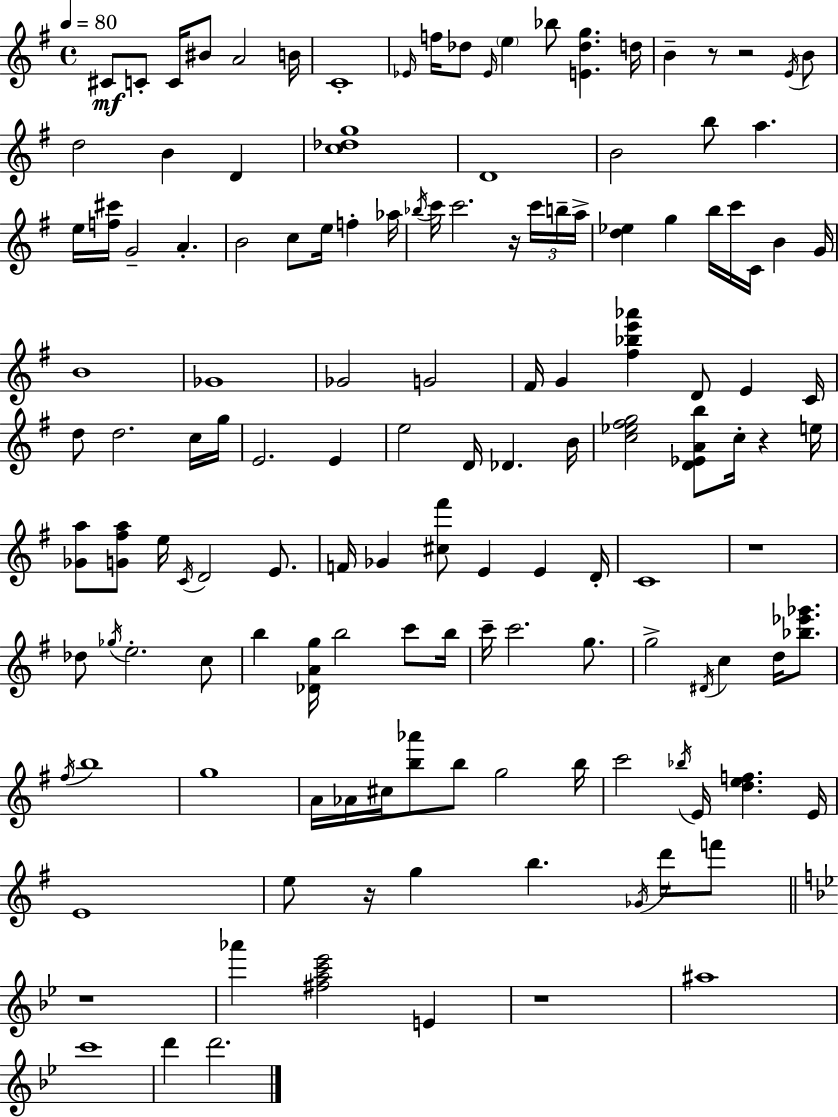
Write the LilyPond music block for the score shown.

{
  \clef treble
  \time 4/4
  \defaultTimeSignature
  \key g \major
  \tempo 4 = 80
  cis'8\mf c'8-. c'16 bis'8 a'2 b'16 | c'1-. | \grace { ees'16 } f''16 des''8 \grace { ees'16 } \parenthesize e''4 bes''8 <e' des'' g''>4. d''16 | b'4-- r8 r2 \acciaccatura { e'16 } b'8 | \break d''2 b'4 d'4 | <c'' des'' g''>1 | d'1 | b'2 b''8 a''4. | \break e''16 <f'' cis'''>16 g'2-- a'4.-. | b'2 c''8 e''16 f''4-. aes''16 | \acciaccatura { bes''16 } c'''16 c'''2. r16 \tuplet 3/2 { c'''16 b''16-- a''16-> } | <d'' ees''>4 g''4 b''16 c'''16 c'16 b'4 g'16 | \break b'1 | ges'1 | ges'2 g'2 | fis'16 g'4 <fis'' bes'' e''' aes'''>4 d'8 e'4 c'16 | \break d''8 d''2. c''16 g''16 | e'2. e'4 | e''2 d'16 des'4. b'16 | <c'' ees'' fis'' g''>2 <d' ees' a' b''>8 c''16-. r4 e''16 | \break <ges' a''>8 <g' fis'' a''>8 e''16 \acciaccatura { c'16 } d'2 e'8. | f'16 ges'4 <cis'' fis'''>8 e'4 e'4 d'16-. | c'1 | r1 | \break des''8 \acciaccatura { ges''16 } e''2.-. c''8 | b''4 <des' a' g''>16 b''2 c'''8 b''16 | c'''16-- c'''2. g''8. | g''2-> \acciaccatura { dis'16 } c''4 d''16 <bes'' ees''' ges'''>8. | \break \acciaccatura { fis''16 } b''1 | g''1 | a'16 aes'16 cis''16 <b'' aes'''>8 b''8 g''2 b''16 | c'''2 \acciaccatura { bes''16 } e'16 <d'' e'' f''>4. e'16 | \break e'1 | e''8 r16 g''4 b''4. \acciaccatura { ges'16 } d'''16 f'''8 | \bar "||" \break \key g \minor r1 | aes'''4 <fis'' a'' c''' ees'''>2 e'4 | r1 | ais''1 | \break c'''1 | d'''4 d'''2. | \bar "|."
}